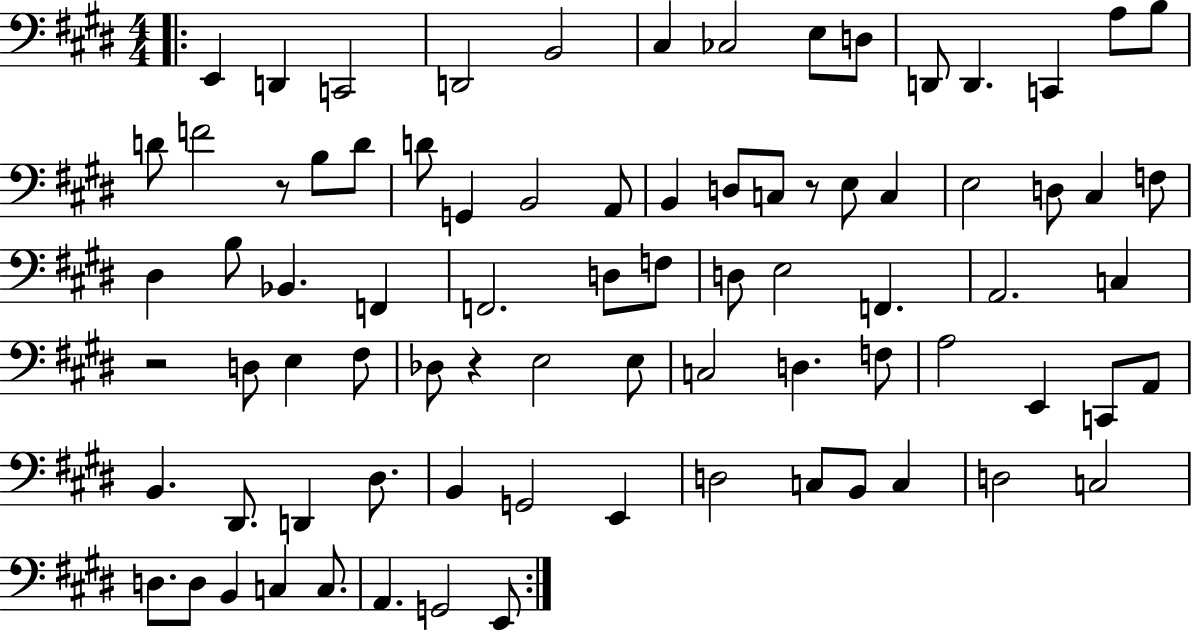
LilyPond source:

{
  \clef bass
  \numericTimeSignature
  \time 4/4
  \key e \major
  \repeat volta 2 { \bar ".|:" e,4 d,4 c,2 | d,2 b,2 | cis4 ces2 e8 d8 | d,8 d,4. c,4 a8 b8 | \break d'8 f'2 r8 b8 d'8 | d'8 g,4 b,2 a,8 | b,4 d8 c8 r8 e8 c4 | e2 d8 cis4 f8 | \break dis4 b8 bes,4. f,4 | f,2. d8 f8 | d8 e2 f,4. | a,2. c4 | \break r2 d8 e4 fis8 | des8 r4 e2 e8 | c2 d4. f8 | a2 e,4 c,8 a,8 | \break b,4. dis,8. d,4 dis8. | b,4 g,2 e,4 | d2 c8 b,8 c4 | d2 c2 | \break d8. d8 b,4 c4 c8. | a,4. g,2 e,8 | }
}